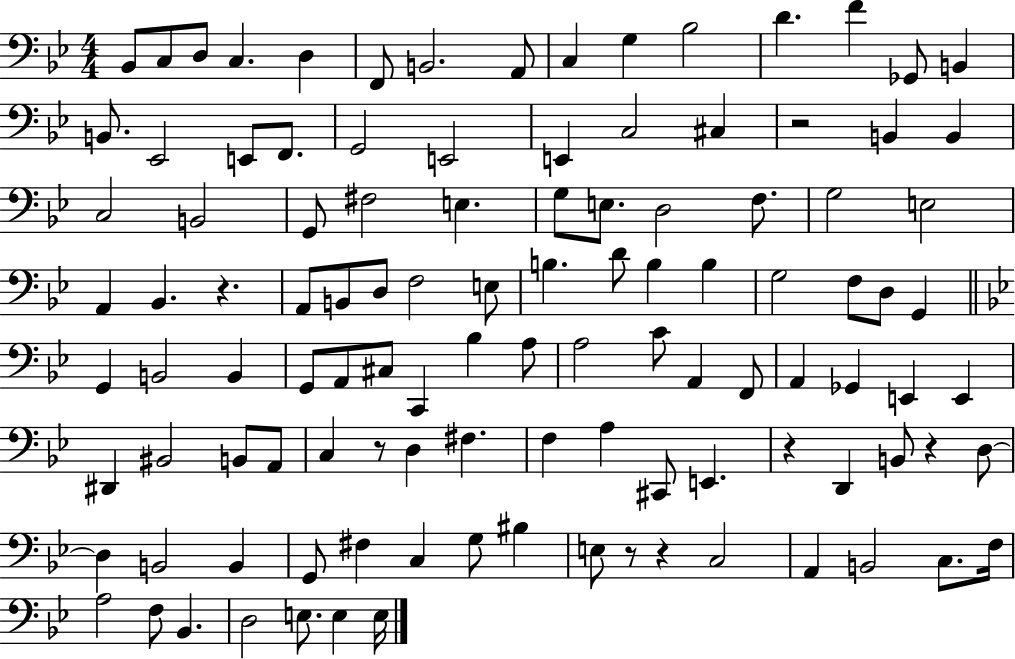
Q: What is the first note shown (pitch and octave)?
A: Bb2